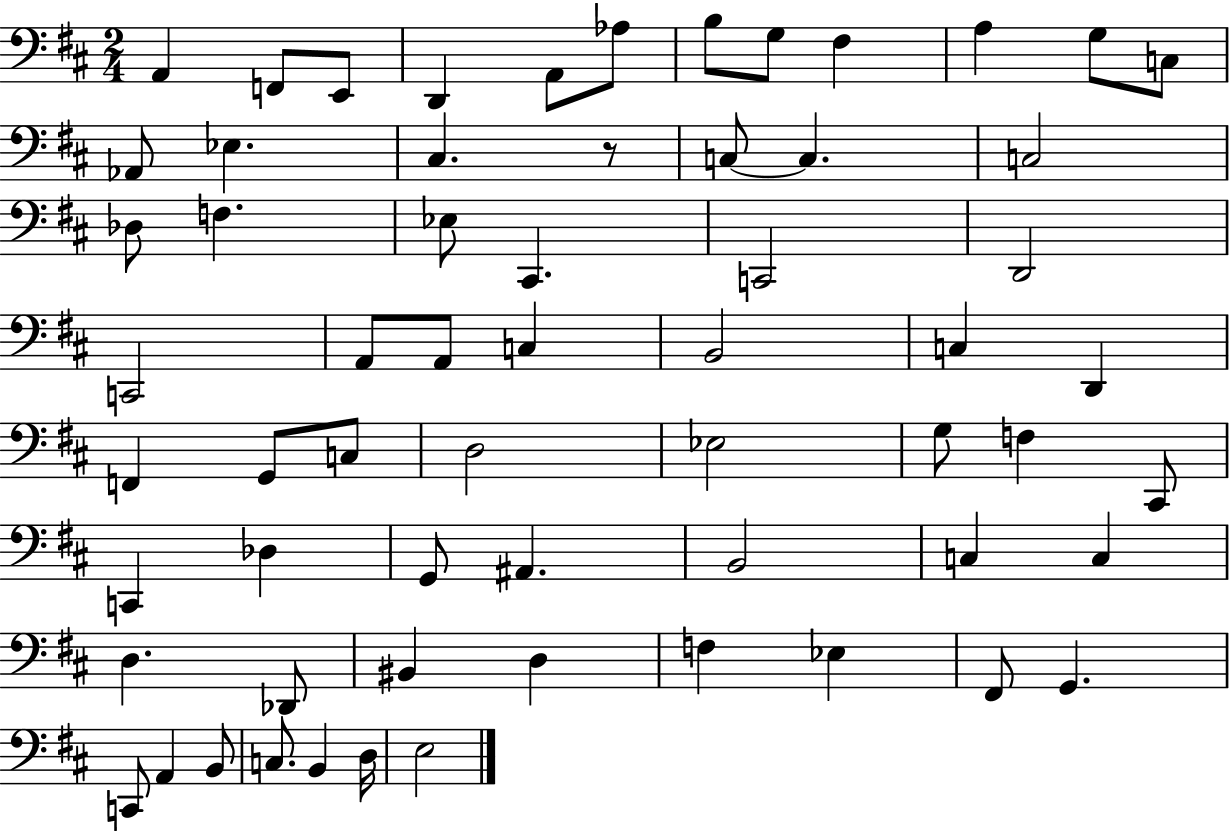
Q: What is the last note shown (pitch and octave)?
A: E3